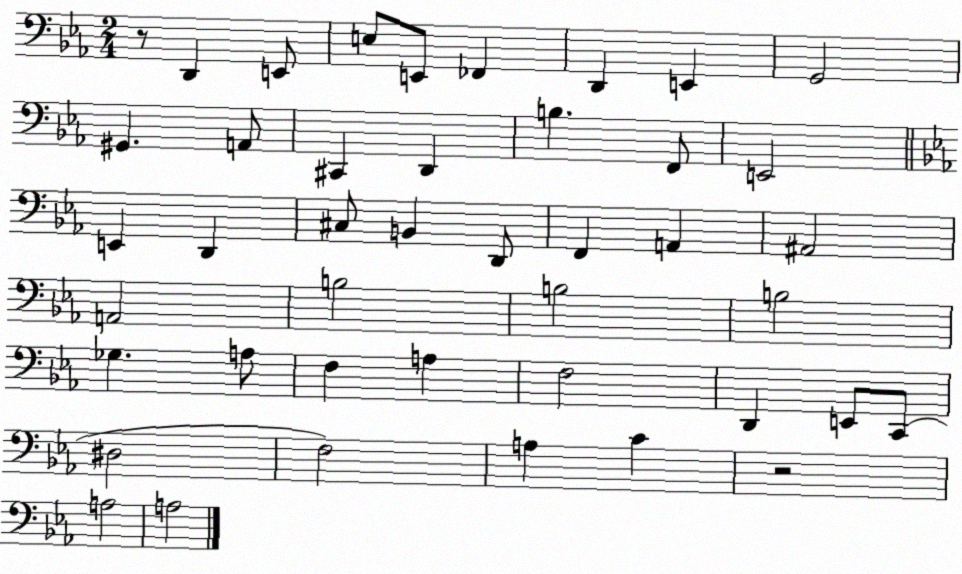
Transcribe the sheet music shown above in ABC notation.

X:1
T:
M:2/4
L:1/8
K:Eb clef=bass
z D,,2 =E,, | =E, =E,, _F,,2 | D,,2 =E,,2 | G,,4 |
^G,,3 =A,, | ^C,,2 D,,2 | =B,3 F,, | =E,,4 ||
K:Cm clef=bass
=E,,2 D,,2 | ^C, =B,,2 D,, | F,,2 =A,,2 | ^A,,4 |
=A,,4 | =B,4 | =B,4 | =B,4 |
_G,3 =A, | F,2 =A,2 | F,4 | D,,2 =E,, (C,, |
^D,4 | F,4) | =A,2 C2 | z4 |
=A,4 | =A,4 |]